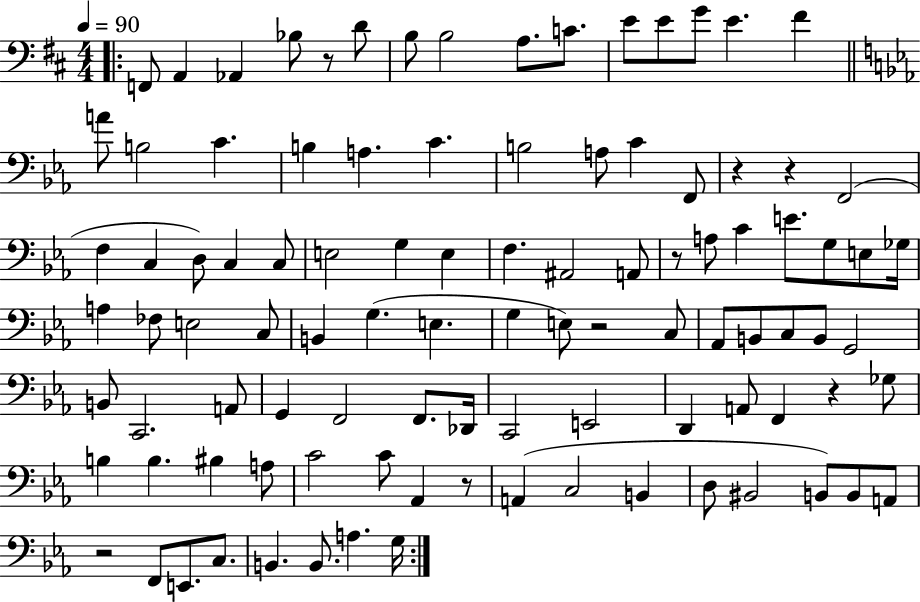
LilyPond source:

{
  \clef bass
  \numericTimeSignature
  \time 4/4
  \key d \major
  \tempo 4 = 90
  \repeat volta 2 { \bar ".|:" f,8 a,4 aes,4 bes8 r8 d'8 | b8 b2 a8. c'8. | e'8 e'8 g'8 e'4. fis'4 | \bar "||" \break \key ees \major a'8 b2 c'4. | b4 a4. c'4. | b2 a8 c'4 f,8 | r4 r4 f,2( | \break f4 c4 d8) c4 c8 | e2 g4 e4 | f4. ais,2 a,8 | r8 a8 c'4 e'8. g8 e8 ges16 | \break a4 fes8 e2 c8 | b,4 g4.( e4. | g4 e8) r2 c8 | aes,8 b,8 c8 b,8 g,2 | \break b,8 c,2. a,8 | g,4 f,2 f,8. des,16 | c,2 e,2 | d,4 a,8 f,4 r4 ges8 | \break b4 b4. bis4 a8 | c'2 c'8 aes,4 r8 | a,4( c2 b,4 | d8 bis,2 b,8) b,8 a,8 | \break r2 f,8 e,8. c8. | b,4. b,8. a4. g16 | }
}